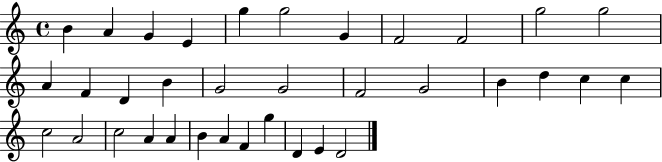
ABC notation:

X:1
T:
M:C
L:1/8
K:C
B2 A2 G2 E2 | g2 g4 G2 | F4 F4 | g4 g4 |
A2 F2 D2 B2 | G4 G4 | F4 G4 | B2 d2 c2 c2 |
c4 A4 | c4 A2 A2 | B2 A2 F2 g2 | D2 E2 D4 |]